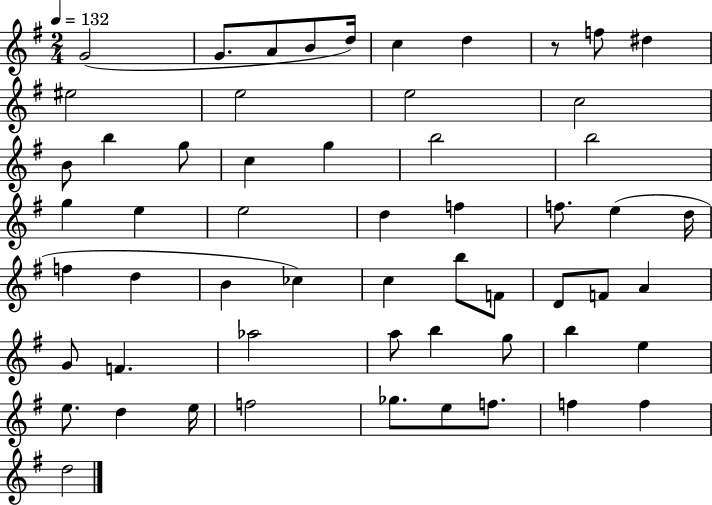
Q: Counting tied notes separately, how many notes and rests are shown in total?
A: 57